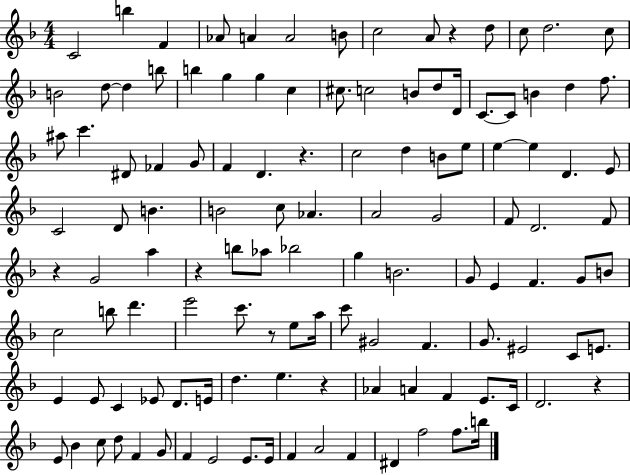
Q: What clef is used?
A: treble